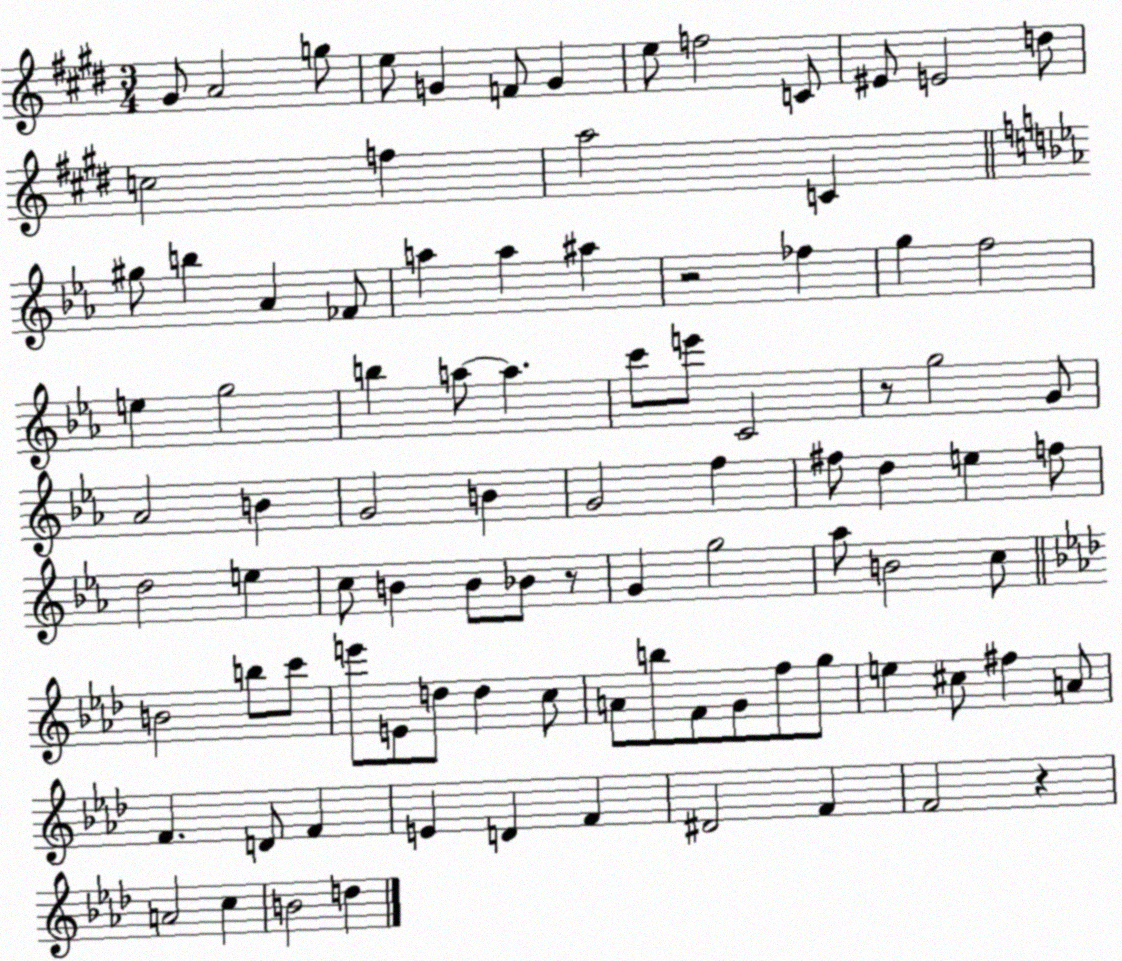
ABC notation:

X:1
T:
M:3/4
L:1/8
K:E
G A4 =g | e =G2 =F =G2 | e =f4 =C | ^E =E4 =d |
=c4 =f2 | a4 =C2 ||
K:Eb
^g =b2 A2 _F | =a2 =a2 ^a2 | z4 _f2 | g2 f4 |
=e2 g4 | =b2 =a- =a3 | c' =e' C4 | z g4 G |
A4 =B2 | G4 =B2 | G4 f2 | ^f d2 =e2 =f |
d4 =e2 | c =B2 =B _B z | G2 g4 | a =B4 c ||
K:Ab
=B4 =b c' | =e' =E =d =d2 c | =A =b F G f g | =e2 ^c ^f2 =A |
F3 =D F2 | =E2 =D2 F2 | ^D4 F2 | F4 z2 |
=A4 c2 | =B4 =d2 |]